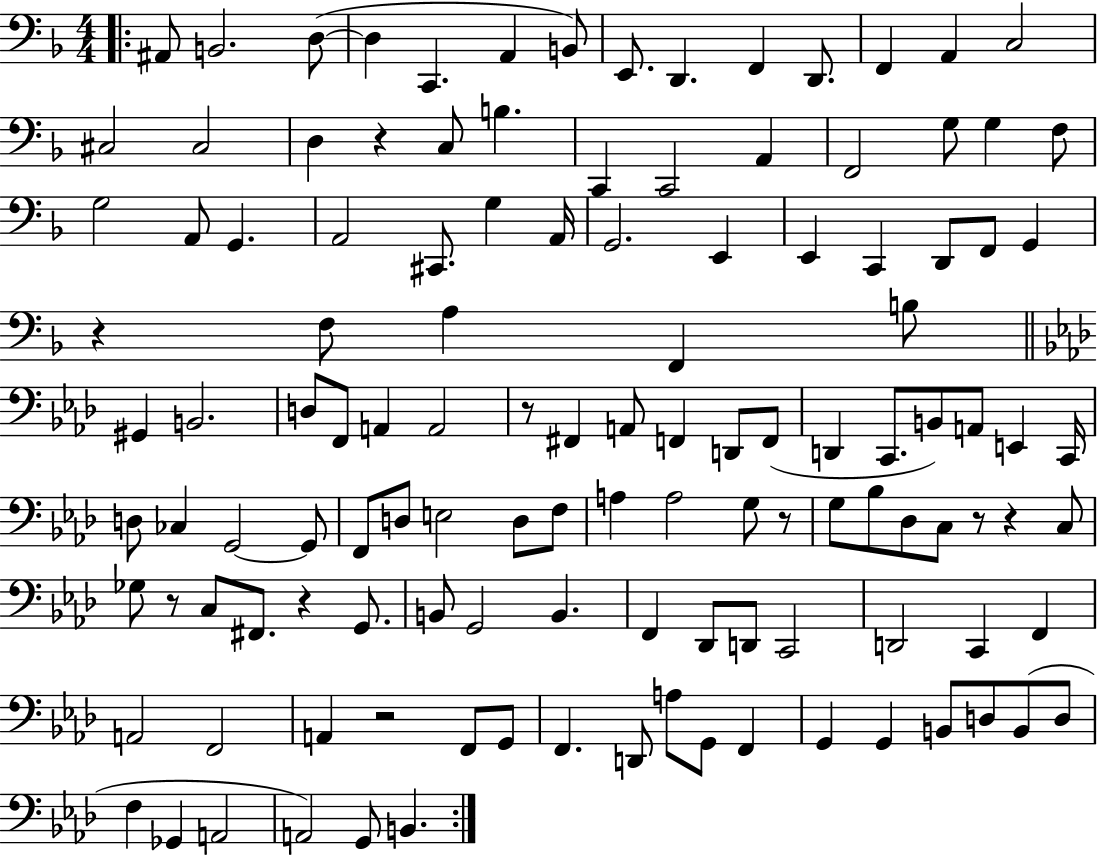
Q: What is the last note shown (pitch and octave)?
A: B2